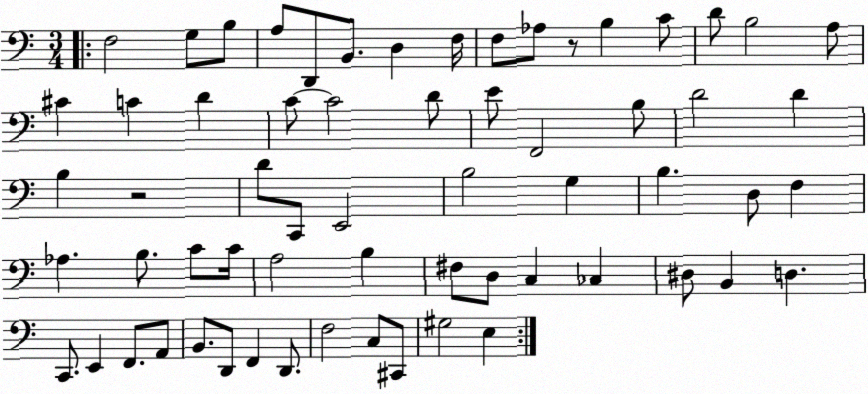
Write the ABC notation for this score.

X:1
T:
M:3/4
L:1/8
K:C clef=bass
|: F,4 G, B, | A, D,, B,,3/2 D,2 F,/2 | F, _A, z B,2 C | D B,4 A, |
^C2 =C2 D2 | C- C4 D | E F,,4 B, | D4 D2 |
B,2 z4 | D C,, E,,4 | B,4 G,2 | B,3 D, F,2 |
_A,3 B,3/2 C C/2 | A,4 B,2 | ^F, D, C,2 _C,2 | ^D, B,,2 =D,3 |
C,,3/2 E,,2 F,,3/2 A,, | B,,3/2 D,, F,,2 D,,3/2 | F,4 C, ^C,, | ^G,4 E,2 :|